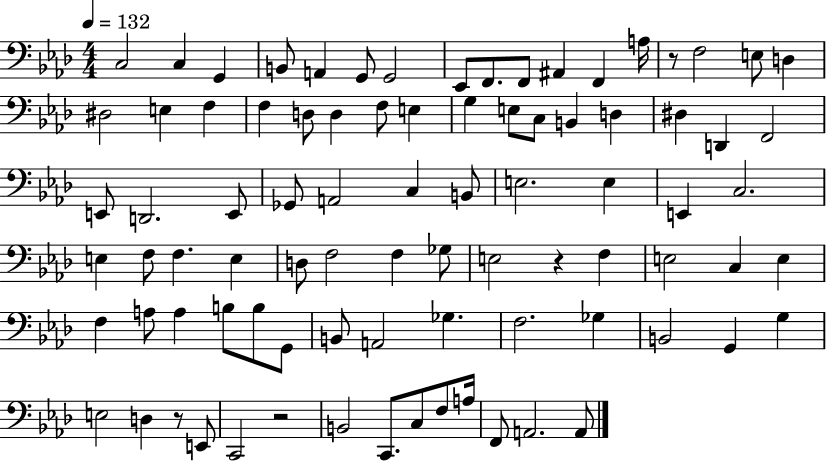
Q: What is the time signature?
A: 4/4